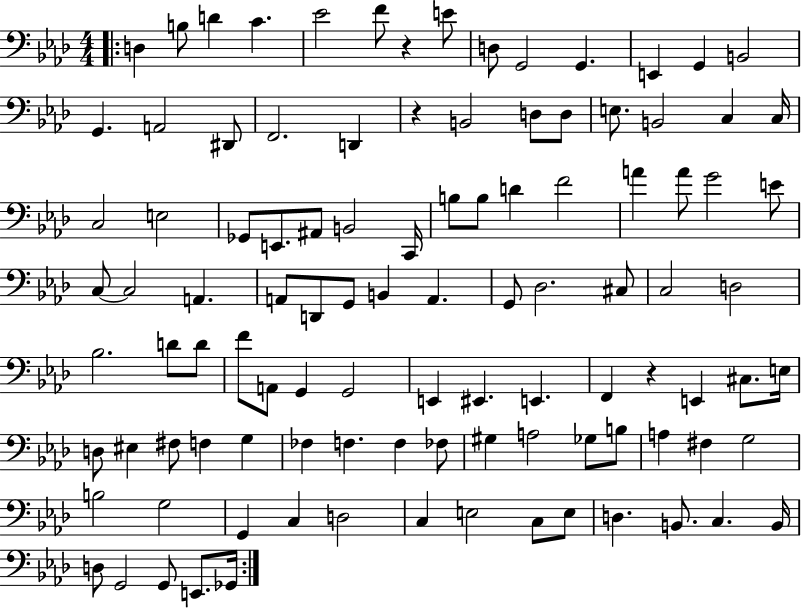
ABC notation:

X:1
T:
M:4/4
L:1/8
K:Ab clef=bass
|: =D,2 =B, =D2 C3 | E4 F z2 =E | =D, G,,4 G,,3 | =E,,2 G,,2 =B,,4 |
G,,3 =A,,4 ^D,, | F,,6 =D,,2 | z2 =B,,4 =D, =D, | =E,3/2 =B,,4 C,2 C,/2 |
C,4 =E,4 | _G,, =E,,3/2 ^A,, =B,,4 C,,/2 | =B, =B, =D2 F4 | =A2 =A G4 =E |
C,- C,4 =A,,3 | =A,, =D,, G,, =B,,2 =A,,3 | G,, D,6 ^C, | C,4 =D,4 |
B,6 =D =D | F =A,, G,,2 G,,4 | =E,,2 ^E,,3 =E,,3 | F,,2 z2 =E,,2 ^C,3/2 =E,/2 |
=D, ^E,2 ^F, =F,2 G,2 | _F,2 =F,3 =F,2 _F, | ^G,2 =A,4 _G, =B, | =A,2 ^F,2 G,4 |
=B,4 G,4 | G,,2 C,2 =D,4 | C,2 =E,4 C, =E, | =D,3 =B,,3/2 C,3 =B,,/2 |
=D, G,,4 G,, =E,,3/2 _G,,/2 :|